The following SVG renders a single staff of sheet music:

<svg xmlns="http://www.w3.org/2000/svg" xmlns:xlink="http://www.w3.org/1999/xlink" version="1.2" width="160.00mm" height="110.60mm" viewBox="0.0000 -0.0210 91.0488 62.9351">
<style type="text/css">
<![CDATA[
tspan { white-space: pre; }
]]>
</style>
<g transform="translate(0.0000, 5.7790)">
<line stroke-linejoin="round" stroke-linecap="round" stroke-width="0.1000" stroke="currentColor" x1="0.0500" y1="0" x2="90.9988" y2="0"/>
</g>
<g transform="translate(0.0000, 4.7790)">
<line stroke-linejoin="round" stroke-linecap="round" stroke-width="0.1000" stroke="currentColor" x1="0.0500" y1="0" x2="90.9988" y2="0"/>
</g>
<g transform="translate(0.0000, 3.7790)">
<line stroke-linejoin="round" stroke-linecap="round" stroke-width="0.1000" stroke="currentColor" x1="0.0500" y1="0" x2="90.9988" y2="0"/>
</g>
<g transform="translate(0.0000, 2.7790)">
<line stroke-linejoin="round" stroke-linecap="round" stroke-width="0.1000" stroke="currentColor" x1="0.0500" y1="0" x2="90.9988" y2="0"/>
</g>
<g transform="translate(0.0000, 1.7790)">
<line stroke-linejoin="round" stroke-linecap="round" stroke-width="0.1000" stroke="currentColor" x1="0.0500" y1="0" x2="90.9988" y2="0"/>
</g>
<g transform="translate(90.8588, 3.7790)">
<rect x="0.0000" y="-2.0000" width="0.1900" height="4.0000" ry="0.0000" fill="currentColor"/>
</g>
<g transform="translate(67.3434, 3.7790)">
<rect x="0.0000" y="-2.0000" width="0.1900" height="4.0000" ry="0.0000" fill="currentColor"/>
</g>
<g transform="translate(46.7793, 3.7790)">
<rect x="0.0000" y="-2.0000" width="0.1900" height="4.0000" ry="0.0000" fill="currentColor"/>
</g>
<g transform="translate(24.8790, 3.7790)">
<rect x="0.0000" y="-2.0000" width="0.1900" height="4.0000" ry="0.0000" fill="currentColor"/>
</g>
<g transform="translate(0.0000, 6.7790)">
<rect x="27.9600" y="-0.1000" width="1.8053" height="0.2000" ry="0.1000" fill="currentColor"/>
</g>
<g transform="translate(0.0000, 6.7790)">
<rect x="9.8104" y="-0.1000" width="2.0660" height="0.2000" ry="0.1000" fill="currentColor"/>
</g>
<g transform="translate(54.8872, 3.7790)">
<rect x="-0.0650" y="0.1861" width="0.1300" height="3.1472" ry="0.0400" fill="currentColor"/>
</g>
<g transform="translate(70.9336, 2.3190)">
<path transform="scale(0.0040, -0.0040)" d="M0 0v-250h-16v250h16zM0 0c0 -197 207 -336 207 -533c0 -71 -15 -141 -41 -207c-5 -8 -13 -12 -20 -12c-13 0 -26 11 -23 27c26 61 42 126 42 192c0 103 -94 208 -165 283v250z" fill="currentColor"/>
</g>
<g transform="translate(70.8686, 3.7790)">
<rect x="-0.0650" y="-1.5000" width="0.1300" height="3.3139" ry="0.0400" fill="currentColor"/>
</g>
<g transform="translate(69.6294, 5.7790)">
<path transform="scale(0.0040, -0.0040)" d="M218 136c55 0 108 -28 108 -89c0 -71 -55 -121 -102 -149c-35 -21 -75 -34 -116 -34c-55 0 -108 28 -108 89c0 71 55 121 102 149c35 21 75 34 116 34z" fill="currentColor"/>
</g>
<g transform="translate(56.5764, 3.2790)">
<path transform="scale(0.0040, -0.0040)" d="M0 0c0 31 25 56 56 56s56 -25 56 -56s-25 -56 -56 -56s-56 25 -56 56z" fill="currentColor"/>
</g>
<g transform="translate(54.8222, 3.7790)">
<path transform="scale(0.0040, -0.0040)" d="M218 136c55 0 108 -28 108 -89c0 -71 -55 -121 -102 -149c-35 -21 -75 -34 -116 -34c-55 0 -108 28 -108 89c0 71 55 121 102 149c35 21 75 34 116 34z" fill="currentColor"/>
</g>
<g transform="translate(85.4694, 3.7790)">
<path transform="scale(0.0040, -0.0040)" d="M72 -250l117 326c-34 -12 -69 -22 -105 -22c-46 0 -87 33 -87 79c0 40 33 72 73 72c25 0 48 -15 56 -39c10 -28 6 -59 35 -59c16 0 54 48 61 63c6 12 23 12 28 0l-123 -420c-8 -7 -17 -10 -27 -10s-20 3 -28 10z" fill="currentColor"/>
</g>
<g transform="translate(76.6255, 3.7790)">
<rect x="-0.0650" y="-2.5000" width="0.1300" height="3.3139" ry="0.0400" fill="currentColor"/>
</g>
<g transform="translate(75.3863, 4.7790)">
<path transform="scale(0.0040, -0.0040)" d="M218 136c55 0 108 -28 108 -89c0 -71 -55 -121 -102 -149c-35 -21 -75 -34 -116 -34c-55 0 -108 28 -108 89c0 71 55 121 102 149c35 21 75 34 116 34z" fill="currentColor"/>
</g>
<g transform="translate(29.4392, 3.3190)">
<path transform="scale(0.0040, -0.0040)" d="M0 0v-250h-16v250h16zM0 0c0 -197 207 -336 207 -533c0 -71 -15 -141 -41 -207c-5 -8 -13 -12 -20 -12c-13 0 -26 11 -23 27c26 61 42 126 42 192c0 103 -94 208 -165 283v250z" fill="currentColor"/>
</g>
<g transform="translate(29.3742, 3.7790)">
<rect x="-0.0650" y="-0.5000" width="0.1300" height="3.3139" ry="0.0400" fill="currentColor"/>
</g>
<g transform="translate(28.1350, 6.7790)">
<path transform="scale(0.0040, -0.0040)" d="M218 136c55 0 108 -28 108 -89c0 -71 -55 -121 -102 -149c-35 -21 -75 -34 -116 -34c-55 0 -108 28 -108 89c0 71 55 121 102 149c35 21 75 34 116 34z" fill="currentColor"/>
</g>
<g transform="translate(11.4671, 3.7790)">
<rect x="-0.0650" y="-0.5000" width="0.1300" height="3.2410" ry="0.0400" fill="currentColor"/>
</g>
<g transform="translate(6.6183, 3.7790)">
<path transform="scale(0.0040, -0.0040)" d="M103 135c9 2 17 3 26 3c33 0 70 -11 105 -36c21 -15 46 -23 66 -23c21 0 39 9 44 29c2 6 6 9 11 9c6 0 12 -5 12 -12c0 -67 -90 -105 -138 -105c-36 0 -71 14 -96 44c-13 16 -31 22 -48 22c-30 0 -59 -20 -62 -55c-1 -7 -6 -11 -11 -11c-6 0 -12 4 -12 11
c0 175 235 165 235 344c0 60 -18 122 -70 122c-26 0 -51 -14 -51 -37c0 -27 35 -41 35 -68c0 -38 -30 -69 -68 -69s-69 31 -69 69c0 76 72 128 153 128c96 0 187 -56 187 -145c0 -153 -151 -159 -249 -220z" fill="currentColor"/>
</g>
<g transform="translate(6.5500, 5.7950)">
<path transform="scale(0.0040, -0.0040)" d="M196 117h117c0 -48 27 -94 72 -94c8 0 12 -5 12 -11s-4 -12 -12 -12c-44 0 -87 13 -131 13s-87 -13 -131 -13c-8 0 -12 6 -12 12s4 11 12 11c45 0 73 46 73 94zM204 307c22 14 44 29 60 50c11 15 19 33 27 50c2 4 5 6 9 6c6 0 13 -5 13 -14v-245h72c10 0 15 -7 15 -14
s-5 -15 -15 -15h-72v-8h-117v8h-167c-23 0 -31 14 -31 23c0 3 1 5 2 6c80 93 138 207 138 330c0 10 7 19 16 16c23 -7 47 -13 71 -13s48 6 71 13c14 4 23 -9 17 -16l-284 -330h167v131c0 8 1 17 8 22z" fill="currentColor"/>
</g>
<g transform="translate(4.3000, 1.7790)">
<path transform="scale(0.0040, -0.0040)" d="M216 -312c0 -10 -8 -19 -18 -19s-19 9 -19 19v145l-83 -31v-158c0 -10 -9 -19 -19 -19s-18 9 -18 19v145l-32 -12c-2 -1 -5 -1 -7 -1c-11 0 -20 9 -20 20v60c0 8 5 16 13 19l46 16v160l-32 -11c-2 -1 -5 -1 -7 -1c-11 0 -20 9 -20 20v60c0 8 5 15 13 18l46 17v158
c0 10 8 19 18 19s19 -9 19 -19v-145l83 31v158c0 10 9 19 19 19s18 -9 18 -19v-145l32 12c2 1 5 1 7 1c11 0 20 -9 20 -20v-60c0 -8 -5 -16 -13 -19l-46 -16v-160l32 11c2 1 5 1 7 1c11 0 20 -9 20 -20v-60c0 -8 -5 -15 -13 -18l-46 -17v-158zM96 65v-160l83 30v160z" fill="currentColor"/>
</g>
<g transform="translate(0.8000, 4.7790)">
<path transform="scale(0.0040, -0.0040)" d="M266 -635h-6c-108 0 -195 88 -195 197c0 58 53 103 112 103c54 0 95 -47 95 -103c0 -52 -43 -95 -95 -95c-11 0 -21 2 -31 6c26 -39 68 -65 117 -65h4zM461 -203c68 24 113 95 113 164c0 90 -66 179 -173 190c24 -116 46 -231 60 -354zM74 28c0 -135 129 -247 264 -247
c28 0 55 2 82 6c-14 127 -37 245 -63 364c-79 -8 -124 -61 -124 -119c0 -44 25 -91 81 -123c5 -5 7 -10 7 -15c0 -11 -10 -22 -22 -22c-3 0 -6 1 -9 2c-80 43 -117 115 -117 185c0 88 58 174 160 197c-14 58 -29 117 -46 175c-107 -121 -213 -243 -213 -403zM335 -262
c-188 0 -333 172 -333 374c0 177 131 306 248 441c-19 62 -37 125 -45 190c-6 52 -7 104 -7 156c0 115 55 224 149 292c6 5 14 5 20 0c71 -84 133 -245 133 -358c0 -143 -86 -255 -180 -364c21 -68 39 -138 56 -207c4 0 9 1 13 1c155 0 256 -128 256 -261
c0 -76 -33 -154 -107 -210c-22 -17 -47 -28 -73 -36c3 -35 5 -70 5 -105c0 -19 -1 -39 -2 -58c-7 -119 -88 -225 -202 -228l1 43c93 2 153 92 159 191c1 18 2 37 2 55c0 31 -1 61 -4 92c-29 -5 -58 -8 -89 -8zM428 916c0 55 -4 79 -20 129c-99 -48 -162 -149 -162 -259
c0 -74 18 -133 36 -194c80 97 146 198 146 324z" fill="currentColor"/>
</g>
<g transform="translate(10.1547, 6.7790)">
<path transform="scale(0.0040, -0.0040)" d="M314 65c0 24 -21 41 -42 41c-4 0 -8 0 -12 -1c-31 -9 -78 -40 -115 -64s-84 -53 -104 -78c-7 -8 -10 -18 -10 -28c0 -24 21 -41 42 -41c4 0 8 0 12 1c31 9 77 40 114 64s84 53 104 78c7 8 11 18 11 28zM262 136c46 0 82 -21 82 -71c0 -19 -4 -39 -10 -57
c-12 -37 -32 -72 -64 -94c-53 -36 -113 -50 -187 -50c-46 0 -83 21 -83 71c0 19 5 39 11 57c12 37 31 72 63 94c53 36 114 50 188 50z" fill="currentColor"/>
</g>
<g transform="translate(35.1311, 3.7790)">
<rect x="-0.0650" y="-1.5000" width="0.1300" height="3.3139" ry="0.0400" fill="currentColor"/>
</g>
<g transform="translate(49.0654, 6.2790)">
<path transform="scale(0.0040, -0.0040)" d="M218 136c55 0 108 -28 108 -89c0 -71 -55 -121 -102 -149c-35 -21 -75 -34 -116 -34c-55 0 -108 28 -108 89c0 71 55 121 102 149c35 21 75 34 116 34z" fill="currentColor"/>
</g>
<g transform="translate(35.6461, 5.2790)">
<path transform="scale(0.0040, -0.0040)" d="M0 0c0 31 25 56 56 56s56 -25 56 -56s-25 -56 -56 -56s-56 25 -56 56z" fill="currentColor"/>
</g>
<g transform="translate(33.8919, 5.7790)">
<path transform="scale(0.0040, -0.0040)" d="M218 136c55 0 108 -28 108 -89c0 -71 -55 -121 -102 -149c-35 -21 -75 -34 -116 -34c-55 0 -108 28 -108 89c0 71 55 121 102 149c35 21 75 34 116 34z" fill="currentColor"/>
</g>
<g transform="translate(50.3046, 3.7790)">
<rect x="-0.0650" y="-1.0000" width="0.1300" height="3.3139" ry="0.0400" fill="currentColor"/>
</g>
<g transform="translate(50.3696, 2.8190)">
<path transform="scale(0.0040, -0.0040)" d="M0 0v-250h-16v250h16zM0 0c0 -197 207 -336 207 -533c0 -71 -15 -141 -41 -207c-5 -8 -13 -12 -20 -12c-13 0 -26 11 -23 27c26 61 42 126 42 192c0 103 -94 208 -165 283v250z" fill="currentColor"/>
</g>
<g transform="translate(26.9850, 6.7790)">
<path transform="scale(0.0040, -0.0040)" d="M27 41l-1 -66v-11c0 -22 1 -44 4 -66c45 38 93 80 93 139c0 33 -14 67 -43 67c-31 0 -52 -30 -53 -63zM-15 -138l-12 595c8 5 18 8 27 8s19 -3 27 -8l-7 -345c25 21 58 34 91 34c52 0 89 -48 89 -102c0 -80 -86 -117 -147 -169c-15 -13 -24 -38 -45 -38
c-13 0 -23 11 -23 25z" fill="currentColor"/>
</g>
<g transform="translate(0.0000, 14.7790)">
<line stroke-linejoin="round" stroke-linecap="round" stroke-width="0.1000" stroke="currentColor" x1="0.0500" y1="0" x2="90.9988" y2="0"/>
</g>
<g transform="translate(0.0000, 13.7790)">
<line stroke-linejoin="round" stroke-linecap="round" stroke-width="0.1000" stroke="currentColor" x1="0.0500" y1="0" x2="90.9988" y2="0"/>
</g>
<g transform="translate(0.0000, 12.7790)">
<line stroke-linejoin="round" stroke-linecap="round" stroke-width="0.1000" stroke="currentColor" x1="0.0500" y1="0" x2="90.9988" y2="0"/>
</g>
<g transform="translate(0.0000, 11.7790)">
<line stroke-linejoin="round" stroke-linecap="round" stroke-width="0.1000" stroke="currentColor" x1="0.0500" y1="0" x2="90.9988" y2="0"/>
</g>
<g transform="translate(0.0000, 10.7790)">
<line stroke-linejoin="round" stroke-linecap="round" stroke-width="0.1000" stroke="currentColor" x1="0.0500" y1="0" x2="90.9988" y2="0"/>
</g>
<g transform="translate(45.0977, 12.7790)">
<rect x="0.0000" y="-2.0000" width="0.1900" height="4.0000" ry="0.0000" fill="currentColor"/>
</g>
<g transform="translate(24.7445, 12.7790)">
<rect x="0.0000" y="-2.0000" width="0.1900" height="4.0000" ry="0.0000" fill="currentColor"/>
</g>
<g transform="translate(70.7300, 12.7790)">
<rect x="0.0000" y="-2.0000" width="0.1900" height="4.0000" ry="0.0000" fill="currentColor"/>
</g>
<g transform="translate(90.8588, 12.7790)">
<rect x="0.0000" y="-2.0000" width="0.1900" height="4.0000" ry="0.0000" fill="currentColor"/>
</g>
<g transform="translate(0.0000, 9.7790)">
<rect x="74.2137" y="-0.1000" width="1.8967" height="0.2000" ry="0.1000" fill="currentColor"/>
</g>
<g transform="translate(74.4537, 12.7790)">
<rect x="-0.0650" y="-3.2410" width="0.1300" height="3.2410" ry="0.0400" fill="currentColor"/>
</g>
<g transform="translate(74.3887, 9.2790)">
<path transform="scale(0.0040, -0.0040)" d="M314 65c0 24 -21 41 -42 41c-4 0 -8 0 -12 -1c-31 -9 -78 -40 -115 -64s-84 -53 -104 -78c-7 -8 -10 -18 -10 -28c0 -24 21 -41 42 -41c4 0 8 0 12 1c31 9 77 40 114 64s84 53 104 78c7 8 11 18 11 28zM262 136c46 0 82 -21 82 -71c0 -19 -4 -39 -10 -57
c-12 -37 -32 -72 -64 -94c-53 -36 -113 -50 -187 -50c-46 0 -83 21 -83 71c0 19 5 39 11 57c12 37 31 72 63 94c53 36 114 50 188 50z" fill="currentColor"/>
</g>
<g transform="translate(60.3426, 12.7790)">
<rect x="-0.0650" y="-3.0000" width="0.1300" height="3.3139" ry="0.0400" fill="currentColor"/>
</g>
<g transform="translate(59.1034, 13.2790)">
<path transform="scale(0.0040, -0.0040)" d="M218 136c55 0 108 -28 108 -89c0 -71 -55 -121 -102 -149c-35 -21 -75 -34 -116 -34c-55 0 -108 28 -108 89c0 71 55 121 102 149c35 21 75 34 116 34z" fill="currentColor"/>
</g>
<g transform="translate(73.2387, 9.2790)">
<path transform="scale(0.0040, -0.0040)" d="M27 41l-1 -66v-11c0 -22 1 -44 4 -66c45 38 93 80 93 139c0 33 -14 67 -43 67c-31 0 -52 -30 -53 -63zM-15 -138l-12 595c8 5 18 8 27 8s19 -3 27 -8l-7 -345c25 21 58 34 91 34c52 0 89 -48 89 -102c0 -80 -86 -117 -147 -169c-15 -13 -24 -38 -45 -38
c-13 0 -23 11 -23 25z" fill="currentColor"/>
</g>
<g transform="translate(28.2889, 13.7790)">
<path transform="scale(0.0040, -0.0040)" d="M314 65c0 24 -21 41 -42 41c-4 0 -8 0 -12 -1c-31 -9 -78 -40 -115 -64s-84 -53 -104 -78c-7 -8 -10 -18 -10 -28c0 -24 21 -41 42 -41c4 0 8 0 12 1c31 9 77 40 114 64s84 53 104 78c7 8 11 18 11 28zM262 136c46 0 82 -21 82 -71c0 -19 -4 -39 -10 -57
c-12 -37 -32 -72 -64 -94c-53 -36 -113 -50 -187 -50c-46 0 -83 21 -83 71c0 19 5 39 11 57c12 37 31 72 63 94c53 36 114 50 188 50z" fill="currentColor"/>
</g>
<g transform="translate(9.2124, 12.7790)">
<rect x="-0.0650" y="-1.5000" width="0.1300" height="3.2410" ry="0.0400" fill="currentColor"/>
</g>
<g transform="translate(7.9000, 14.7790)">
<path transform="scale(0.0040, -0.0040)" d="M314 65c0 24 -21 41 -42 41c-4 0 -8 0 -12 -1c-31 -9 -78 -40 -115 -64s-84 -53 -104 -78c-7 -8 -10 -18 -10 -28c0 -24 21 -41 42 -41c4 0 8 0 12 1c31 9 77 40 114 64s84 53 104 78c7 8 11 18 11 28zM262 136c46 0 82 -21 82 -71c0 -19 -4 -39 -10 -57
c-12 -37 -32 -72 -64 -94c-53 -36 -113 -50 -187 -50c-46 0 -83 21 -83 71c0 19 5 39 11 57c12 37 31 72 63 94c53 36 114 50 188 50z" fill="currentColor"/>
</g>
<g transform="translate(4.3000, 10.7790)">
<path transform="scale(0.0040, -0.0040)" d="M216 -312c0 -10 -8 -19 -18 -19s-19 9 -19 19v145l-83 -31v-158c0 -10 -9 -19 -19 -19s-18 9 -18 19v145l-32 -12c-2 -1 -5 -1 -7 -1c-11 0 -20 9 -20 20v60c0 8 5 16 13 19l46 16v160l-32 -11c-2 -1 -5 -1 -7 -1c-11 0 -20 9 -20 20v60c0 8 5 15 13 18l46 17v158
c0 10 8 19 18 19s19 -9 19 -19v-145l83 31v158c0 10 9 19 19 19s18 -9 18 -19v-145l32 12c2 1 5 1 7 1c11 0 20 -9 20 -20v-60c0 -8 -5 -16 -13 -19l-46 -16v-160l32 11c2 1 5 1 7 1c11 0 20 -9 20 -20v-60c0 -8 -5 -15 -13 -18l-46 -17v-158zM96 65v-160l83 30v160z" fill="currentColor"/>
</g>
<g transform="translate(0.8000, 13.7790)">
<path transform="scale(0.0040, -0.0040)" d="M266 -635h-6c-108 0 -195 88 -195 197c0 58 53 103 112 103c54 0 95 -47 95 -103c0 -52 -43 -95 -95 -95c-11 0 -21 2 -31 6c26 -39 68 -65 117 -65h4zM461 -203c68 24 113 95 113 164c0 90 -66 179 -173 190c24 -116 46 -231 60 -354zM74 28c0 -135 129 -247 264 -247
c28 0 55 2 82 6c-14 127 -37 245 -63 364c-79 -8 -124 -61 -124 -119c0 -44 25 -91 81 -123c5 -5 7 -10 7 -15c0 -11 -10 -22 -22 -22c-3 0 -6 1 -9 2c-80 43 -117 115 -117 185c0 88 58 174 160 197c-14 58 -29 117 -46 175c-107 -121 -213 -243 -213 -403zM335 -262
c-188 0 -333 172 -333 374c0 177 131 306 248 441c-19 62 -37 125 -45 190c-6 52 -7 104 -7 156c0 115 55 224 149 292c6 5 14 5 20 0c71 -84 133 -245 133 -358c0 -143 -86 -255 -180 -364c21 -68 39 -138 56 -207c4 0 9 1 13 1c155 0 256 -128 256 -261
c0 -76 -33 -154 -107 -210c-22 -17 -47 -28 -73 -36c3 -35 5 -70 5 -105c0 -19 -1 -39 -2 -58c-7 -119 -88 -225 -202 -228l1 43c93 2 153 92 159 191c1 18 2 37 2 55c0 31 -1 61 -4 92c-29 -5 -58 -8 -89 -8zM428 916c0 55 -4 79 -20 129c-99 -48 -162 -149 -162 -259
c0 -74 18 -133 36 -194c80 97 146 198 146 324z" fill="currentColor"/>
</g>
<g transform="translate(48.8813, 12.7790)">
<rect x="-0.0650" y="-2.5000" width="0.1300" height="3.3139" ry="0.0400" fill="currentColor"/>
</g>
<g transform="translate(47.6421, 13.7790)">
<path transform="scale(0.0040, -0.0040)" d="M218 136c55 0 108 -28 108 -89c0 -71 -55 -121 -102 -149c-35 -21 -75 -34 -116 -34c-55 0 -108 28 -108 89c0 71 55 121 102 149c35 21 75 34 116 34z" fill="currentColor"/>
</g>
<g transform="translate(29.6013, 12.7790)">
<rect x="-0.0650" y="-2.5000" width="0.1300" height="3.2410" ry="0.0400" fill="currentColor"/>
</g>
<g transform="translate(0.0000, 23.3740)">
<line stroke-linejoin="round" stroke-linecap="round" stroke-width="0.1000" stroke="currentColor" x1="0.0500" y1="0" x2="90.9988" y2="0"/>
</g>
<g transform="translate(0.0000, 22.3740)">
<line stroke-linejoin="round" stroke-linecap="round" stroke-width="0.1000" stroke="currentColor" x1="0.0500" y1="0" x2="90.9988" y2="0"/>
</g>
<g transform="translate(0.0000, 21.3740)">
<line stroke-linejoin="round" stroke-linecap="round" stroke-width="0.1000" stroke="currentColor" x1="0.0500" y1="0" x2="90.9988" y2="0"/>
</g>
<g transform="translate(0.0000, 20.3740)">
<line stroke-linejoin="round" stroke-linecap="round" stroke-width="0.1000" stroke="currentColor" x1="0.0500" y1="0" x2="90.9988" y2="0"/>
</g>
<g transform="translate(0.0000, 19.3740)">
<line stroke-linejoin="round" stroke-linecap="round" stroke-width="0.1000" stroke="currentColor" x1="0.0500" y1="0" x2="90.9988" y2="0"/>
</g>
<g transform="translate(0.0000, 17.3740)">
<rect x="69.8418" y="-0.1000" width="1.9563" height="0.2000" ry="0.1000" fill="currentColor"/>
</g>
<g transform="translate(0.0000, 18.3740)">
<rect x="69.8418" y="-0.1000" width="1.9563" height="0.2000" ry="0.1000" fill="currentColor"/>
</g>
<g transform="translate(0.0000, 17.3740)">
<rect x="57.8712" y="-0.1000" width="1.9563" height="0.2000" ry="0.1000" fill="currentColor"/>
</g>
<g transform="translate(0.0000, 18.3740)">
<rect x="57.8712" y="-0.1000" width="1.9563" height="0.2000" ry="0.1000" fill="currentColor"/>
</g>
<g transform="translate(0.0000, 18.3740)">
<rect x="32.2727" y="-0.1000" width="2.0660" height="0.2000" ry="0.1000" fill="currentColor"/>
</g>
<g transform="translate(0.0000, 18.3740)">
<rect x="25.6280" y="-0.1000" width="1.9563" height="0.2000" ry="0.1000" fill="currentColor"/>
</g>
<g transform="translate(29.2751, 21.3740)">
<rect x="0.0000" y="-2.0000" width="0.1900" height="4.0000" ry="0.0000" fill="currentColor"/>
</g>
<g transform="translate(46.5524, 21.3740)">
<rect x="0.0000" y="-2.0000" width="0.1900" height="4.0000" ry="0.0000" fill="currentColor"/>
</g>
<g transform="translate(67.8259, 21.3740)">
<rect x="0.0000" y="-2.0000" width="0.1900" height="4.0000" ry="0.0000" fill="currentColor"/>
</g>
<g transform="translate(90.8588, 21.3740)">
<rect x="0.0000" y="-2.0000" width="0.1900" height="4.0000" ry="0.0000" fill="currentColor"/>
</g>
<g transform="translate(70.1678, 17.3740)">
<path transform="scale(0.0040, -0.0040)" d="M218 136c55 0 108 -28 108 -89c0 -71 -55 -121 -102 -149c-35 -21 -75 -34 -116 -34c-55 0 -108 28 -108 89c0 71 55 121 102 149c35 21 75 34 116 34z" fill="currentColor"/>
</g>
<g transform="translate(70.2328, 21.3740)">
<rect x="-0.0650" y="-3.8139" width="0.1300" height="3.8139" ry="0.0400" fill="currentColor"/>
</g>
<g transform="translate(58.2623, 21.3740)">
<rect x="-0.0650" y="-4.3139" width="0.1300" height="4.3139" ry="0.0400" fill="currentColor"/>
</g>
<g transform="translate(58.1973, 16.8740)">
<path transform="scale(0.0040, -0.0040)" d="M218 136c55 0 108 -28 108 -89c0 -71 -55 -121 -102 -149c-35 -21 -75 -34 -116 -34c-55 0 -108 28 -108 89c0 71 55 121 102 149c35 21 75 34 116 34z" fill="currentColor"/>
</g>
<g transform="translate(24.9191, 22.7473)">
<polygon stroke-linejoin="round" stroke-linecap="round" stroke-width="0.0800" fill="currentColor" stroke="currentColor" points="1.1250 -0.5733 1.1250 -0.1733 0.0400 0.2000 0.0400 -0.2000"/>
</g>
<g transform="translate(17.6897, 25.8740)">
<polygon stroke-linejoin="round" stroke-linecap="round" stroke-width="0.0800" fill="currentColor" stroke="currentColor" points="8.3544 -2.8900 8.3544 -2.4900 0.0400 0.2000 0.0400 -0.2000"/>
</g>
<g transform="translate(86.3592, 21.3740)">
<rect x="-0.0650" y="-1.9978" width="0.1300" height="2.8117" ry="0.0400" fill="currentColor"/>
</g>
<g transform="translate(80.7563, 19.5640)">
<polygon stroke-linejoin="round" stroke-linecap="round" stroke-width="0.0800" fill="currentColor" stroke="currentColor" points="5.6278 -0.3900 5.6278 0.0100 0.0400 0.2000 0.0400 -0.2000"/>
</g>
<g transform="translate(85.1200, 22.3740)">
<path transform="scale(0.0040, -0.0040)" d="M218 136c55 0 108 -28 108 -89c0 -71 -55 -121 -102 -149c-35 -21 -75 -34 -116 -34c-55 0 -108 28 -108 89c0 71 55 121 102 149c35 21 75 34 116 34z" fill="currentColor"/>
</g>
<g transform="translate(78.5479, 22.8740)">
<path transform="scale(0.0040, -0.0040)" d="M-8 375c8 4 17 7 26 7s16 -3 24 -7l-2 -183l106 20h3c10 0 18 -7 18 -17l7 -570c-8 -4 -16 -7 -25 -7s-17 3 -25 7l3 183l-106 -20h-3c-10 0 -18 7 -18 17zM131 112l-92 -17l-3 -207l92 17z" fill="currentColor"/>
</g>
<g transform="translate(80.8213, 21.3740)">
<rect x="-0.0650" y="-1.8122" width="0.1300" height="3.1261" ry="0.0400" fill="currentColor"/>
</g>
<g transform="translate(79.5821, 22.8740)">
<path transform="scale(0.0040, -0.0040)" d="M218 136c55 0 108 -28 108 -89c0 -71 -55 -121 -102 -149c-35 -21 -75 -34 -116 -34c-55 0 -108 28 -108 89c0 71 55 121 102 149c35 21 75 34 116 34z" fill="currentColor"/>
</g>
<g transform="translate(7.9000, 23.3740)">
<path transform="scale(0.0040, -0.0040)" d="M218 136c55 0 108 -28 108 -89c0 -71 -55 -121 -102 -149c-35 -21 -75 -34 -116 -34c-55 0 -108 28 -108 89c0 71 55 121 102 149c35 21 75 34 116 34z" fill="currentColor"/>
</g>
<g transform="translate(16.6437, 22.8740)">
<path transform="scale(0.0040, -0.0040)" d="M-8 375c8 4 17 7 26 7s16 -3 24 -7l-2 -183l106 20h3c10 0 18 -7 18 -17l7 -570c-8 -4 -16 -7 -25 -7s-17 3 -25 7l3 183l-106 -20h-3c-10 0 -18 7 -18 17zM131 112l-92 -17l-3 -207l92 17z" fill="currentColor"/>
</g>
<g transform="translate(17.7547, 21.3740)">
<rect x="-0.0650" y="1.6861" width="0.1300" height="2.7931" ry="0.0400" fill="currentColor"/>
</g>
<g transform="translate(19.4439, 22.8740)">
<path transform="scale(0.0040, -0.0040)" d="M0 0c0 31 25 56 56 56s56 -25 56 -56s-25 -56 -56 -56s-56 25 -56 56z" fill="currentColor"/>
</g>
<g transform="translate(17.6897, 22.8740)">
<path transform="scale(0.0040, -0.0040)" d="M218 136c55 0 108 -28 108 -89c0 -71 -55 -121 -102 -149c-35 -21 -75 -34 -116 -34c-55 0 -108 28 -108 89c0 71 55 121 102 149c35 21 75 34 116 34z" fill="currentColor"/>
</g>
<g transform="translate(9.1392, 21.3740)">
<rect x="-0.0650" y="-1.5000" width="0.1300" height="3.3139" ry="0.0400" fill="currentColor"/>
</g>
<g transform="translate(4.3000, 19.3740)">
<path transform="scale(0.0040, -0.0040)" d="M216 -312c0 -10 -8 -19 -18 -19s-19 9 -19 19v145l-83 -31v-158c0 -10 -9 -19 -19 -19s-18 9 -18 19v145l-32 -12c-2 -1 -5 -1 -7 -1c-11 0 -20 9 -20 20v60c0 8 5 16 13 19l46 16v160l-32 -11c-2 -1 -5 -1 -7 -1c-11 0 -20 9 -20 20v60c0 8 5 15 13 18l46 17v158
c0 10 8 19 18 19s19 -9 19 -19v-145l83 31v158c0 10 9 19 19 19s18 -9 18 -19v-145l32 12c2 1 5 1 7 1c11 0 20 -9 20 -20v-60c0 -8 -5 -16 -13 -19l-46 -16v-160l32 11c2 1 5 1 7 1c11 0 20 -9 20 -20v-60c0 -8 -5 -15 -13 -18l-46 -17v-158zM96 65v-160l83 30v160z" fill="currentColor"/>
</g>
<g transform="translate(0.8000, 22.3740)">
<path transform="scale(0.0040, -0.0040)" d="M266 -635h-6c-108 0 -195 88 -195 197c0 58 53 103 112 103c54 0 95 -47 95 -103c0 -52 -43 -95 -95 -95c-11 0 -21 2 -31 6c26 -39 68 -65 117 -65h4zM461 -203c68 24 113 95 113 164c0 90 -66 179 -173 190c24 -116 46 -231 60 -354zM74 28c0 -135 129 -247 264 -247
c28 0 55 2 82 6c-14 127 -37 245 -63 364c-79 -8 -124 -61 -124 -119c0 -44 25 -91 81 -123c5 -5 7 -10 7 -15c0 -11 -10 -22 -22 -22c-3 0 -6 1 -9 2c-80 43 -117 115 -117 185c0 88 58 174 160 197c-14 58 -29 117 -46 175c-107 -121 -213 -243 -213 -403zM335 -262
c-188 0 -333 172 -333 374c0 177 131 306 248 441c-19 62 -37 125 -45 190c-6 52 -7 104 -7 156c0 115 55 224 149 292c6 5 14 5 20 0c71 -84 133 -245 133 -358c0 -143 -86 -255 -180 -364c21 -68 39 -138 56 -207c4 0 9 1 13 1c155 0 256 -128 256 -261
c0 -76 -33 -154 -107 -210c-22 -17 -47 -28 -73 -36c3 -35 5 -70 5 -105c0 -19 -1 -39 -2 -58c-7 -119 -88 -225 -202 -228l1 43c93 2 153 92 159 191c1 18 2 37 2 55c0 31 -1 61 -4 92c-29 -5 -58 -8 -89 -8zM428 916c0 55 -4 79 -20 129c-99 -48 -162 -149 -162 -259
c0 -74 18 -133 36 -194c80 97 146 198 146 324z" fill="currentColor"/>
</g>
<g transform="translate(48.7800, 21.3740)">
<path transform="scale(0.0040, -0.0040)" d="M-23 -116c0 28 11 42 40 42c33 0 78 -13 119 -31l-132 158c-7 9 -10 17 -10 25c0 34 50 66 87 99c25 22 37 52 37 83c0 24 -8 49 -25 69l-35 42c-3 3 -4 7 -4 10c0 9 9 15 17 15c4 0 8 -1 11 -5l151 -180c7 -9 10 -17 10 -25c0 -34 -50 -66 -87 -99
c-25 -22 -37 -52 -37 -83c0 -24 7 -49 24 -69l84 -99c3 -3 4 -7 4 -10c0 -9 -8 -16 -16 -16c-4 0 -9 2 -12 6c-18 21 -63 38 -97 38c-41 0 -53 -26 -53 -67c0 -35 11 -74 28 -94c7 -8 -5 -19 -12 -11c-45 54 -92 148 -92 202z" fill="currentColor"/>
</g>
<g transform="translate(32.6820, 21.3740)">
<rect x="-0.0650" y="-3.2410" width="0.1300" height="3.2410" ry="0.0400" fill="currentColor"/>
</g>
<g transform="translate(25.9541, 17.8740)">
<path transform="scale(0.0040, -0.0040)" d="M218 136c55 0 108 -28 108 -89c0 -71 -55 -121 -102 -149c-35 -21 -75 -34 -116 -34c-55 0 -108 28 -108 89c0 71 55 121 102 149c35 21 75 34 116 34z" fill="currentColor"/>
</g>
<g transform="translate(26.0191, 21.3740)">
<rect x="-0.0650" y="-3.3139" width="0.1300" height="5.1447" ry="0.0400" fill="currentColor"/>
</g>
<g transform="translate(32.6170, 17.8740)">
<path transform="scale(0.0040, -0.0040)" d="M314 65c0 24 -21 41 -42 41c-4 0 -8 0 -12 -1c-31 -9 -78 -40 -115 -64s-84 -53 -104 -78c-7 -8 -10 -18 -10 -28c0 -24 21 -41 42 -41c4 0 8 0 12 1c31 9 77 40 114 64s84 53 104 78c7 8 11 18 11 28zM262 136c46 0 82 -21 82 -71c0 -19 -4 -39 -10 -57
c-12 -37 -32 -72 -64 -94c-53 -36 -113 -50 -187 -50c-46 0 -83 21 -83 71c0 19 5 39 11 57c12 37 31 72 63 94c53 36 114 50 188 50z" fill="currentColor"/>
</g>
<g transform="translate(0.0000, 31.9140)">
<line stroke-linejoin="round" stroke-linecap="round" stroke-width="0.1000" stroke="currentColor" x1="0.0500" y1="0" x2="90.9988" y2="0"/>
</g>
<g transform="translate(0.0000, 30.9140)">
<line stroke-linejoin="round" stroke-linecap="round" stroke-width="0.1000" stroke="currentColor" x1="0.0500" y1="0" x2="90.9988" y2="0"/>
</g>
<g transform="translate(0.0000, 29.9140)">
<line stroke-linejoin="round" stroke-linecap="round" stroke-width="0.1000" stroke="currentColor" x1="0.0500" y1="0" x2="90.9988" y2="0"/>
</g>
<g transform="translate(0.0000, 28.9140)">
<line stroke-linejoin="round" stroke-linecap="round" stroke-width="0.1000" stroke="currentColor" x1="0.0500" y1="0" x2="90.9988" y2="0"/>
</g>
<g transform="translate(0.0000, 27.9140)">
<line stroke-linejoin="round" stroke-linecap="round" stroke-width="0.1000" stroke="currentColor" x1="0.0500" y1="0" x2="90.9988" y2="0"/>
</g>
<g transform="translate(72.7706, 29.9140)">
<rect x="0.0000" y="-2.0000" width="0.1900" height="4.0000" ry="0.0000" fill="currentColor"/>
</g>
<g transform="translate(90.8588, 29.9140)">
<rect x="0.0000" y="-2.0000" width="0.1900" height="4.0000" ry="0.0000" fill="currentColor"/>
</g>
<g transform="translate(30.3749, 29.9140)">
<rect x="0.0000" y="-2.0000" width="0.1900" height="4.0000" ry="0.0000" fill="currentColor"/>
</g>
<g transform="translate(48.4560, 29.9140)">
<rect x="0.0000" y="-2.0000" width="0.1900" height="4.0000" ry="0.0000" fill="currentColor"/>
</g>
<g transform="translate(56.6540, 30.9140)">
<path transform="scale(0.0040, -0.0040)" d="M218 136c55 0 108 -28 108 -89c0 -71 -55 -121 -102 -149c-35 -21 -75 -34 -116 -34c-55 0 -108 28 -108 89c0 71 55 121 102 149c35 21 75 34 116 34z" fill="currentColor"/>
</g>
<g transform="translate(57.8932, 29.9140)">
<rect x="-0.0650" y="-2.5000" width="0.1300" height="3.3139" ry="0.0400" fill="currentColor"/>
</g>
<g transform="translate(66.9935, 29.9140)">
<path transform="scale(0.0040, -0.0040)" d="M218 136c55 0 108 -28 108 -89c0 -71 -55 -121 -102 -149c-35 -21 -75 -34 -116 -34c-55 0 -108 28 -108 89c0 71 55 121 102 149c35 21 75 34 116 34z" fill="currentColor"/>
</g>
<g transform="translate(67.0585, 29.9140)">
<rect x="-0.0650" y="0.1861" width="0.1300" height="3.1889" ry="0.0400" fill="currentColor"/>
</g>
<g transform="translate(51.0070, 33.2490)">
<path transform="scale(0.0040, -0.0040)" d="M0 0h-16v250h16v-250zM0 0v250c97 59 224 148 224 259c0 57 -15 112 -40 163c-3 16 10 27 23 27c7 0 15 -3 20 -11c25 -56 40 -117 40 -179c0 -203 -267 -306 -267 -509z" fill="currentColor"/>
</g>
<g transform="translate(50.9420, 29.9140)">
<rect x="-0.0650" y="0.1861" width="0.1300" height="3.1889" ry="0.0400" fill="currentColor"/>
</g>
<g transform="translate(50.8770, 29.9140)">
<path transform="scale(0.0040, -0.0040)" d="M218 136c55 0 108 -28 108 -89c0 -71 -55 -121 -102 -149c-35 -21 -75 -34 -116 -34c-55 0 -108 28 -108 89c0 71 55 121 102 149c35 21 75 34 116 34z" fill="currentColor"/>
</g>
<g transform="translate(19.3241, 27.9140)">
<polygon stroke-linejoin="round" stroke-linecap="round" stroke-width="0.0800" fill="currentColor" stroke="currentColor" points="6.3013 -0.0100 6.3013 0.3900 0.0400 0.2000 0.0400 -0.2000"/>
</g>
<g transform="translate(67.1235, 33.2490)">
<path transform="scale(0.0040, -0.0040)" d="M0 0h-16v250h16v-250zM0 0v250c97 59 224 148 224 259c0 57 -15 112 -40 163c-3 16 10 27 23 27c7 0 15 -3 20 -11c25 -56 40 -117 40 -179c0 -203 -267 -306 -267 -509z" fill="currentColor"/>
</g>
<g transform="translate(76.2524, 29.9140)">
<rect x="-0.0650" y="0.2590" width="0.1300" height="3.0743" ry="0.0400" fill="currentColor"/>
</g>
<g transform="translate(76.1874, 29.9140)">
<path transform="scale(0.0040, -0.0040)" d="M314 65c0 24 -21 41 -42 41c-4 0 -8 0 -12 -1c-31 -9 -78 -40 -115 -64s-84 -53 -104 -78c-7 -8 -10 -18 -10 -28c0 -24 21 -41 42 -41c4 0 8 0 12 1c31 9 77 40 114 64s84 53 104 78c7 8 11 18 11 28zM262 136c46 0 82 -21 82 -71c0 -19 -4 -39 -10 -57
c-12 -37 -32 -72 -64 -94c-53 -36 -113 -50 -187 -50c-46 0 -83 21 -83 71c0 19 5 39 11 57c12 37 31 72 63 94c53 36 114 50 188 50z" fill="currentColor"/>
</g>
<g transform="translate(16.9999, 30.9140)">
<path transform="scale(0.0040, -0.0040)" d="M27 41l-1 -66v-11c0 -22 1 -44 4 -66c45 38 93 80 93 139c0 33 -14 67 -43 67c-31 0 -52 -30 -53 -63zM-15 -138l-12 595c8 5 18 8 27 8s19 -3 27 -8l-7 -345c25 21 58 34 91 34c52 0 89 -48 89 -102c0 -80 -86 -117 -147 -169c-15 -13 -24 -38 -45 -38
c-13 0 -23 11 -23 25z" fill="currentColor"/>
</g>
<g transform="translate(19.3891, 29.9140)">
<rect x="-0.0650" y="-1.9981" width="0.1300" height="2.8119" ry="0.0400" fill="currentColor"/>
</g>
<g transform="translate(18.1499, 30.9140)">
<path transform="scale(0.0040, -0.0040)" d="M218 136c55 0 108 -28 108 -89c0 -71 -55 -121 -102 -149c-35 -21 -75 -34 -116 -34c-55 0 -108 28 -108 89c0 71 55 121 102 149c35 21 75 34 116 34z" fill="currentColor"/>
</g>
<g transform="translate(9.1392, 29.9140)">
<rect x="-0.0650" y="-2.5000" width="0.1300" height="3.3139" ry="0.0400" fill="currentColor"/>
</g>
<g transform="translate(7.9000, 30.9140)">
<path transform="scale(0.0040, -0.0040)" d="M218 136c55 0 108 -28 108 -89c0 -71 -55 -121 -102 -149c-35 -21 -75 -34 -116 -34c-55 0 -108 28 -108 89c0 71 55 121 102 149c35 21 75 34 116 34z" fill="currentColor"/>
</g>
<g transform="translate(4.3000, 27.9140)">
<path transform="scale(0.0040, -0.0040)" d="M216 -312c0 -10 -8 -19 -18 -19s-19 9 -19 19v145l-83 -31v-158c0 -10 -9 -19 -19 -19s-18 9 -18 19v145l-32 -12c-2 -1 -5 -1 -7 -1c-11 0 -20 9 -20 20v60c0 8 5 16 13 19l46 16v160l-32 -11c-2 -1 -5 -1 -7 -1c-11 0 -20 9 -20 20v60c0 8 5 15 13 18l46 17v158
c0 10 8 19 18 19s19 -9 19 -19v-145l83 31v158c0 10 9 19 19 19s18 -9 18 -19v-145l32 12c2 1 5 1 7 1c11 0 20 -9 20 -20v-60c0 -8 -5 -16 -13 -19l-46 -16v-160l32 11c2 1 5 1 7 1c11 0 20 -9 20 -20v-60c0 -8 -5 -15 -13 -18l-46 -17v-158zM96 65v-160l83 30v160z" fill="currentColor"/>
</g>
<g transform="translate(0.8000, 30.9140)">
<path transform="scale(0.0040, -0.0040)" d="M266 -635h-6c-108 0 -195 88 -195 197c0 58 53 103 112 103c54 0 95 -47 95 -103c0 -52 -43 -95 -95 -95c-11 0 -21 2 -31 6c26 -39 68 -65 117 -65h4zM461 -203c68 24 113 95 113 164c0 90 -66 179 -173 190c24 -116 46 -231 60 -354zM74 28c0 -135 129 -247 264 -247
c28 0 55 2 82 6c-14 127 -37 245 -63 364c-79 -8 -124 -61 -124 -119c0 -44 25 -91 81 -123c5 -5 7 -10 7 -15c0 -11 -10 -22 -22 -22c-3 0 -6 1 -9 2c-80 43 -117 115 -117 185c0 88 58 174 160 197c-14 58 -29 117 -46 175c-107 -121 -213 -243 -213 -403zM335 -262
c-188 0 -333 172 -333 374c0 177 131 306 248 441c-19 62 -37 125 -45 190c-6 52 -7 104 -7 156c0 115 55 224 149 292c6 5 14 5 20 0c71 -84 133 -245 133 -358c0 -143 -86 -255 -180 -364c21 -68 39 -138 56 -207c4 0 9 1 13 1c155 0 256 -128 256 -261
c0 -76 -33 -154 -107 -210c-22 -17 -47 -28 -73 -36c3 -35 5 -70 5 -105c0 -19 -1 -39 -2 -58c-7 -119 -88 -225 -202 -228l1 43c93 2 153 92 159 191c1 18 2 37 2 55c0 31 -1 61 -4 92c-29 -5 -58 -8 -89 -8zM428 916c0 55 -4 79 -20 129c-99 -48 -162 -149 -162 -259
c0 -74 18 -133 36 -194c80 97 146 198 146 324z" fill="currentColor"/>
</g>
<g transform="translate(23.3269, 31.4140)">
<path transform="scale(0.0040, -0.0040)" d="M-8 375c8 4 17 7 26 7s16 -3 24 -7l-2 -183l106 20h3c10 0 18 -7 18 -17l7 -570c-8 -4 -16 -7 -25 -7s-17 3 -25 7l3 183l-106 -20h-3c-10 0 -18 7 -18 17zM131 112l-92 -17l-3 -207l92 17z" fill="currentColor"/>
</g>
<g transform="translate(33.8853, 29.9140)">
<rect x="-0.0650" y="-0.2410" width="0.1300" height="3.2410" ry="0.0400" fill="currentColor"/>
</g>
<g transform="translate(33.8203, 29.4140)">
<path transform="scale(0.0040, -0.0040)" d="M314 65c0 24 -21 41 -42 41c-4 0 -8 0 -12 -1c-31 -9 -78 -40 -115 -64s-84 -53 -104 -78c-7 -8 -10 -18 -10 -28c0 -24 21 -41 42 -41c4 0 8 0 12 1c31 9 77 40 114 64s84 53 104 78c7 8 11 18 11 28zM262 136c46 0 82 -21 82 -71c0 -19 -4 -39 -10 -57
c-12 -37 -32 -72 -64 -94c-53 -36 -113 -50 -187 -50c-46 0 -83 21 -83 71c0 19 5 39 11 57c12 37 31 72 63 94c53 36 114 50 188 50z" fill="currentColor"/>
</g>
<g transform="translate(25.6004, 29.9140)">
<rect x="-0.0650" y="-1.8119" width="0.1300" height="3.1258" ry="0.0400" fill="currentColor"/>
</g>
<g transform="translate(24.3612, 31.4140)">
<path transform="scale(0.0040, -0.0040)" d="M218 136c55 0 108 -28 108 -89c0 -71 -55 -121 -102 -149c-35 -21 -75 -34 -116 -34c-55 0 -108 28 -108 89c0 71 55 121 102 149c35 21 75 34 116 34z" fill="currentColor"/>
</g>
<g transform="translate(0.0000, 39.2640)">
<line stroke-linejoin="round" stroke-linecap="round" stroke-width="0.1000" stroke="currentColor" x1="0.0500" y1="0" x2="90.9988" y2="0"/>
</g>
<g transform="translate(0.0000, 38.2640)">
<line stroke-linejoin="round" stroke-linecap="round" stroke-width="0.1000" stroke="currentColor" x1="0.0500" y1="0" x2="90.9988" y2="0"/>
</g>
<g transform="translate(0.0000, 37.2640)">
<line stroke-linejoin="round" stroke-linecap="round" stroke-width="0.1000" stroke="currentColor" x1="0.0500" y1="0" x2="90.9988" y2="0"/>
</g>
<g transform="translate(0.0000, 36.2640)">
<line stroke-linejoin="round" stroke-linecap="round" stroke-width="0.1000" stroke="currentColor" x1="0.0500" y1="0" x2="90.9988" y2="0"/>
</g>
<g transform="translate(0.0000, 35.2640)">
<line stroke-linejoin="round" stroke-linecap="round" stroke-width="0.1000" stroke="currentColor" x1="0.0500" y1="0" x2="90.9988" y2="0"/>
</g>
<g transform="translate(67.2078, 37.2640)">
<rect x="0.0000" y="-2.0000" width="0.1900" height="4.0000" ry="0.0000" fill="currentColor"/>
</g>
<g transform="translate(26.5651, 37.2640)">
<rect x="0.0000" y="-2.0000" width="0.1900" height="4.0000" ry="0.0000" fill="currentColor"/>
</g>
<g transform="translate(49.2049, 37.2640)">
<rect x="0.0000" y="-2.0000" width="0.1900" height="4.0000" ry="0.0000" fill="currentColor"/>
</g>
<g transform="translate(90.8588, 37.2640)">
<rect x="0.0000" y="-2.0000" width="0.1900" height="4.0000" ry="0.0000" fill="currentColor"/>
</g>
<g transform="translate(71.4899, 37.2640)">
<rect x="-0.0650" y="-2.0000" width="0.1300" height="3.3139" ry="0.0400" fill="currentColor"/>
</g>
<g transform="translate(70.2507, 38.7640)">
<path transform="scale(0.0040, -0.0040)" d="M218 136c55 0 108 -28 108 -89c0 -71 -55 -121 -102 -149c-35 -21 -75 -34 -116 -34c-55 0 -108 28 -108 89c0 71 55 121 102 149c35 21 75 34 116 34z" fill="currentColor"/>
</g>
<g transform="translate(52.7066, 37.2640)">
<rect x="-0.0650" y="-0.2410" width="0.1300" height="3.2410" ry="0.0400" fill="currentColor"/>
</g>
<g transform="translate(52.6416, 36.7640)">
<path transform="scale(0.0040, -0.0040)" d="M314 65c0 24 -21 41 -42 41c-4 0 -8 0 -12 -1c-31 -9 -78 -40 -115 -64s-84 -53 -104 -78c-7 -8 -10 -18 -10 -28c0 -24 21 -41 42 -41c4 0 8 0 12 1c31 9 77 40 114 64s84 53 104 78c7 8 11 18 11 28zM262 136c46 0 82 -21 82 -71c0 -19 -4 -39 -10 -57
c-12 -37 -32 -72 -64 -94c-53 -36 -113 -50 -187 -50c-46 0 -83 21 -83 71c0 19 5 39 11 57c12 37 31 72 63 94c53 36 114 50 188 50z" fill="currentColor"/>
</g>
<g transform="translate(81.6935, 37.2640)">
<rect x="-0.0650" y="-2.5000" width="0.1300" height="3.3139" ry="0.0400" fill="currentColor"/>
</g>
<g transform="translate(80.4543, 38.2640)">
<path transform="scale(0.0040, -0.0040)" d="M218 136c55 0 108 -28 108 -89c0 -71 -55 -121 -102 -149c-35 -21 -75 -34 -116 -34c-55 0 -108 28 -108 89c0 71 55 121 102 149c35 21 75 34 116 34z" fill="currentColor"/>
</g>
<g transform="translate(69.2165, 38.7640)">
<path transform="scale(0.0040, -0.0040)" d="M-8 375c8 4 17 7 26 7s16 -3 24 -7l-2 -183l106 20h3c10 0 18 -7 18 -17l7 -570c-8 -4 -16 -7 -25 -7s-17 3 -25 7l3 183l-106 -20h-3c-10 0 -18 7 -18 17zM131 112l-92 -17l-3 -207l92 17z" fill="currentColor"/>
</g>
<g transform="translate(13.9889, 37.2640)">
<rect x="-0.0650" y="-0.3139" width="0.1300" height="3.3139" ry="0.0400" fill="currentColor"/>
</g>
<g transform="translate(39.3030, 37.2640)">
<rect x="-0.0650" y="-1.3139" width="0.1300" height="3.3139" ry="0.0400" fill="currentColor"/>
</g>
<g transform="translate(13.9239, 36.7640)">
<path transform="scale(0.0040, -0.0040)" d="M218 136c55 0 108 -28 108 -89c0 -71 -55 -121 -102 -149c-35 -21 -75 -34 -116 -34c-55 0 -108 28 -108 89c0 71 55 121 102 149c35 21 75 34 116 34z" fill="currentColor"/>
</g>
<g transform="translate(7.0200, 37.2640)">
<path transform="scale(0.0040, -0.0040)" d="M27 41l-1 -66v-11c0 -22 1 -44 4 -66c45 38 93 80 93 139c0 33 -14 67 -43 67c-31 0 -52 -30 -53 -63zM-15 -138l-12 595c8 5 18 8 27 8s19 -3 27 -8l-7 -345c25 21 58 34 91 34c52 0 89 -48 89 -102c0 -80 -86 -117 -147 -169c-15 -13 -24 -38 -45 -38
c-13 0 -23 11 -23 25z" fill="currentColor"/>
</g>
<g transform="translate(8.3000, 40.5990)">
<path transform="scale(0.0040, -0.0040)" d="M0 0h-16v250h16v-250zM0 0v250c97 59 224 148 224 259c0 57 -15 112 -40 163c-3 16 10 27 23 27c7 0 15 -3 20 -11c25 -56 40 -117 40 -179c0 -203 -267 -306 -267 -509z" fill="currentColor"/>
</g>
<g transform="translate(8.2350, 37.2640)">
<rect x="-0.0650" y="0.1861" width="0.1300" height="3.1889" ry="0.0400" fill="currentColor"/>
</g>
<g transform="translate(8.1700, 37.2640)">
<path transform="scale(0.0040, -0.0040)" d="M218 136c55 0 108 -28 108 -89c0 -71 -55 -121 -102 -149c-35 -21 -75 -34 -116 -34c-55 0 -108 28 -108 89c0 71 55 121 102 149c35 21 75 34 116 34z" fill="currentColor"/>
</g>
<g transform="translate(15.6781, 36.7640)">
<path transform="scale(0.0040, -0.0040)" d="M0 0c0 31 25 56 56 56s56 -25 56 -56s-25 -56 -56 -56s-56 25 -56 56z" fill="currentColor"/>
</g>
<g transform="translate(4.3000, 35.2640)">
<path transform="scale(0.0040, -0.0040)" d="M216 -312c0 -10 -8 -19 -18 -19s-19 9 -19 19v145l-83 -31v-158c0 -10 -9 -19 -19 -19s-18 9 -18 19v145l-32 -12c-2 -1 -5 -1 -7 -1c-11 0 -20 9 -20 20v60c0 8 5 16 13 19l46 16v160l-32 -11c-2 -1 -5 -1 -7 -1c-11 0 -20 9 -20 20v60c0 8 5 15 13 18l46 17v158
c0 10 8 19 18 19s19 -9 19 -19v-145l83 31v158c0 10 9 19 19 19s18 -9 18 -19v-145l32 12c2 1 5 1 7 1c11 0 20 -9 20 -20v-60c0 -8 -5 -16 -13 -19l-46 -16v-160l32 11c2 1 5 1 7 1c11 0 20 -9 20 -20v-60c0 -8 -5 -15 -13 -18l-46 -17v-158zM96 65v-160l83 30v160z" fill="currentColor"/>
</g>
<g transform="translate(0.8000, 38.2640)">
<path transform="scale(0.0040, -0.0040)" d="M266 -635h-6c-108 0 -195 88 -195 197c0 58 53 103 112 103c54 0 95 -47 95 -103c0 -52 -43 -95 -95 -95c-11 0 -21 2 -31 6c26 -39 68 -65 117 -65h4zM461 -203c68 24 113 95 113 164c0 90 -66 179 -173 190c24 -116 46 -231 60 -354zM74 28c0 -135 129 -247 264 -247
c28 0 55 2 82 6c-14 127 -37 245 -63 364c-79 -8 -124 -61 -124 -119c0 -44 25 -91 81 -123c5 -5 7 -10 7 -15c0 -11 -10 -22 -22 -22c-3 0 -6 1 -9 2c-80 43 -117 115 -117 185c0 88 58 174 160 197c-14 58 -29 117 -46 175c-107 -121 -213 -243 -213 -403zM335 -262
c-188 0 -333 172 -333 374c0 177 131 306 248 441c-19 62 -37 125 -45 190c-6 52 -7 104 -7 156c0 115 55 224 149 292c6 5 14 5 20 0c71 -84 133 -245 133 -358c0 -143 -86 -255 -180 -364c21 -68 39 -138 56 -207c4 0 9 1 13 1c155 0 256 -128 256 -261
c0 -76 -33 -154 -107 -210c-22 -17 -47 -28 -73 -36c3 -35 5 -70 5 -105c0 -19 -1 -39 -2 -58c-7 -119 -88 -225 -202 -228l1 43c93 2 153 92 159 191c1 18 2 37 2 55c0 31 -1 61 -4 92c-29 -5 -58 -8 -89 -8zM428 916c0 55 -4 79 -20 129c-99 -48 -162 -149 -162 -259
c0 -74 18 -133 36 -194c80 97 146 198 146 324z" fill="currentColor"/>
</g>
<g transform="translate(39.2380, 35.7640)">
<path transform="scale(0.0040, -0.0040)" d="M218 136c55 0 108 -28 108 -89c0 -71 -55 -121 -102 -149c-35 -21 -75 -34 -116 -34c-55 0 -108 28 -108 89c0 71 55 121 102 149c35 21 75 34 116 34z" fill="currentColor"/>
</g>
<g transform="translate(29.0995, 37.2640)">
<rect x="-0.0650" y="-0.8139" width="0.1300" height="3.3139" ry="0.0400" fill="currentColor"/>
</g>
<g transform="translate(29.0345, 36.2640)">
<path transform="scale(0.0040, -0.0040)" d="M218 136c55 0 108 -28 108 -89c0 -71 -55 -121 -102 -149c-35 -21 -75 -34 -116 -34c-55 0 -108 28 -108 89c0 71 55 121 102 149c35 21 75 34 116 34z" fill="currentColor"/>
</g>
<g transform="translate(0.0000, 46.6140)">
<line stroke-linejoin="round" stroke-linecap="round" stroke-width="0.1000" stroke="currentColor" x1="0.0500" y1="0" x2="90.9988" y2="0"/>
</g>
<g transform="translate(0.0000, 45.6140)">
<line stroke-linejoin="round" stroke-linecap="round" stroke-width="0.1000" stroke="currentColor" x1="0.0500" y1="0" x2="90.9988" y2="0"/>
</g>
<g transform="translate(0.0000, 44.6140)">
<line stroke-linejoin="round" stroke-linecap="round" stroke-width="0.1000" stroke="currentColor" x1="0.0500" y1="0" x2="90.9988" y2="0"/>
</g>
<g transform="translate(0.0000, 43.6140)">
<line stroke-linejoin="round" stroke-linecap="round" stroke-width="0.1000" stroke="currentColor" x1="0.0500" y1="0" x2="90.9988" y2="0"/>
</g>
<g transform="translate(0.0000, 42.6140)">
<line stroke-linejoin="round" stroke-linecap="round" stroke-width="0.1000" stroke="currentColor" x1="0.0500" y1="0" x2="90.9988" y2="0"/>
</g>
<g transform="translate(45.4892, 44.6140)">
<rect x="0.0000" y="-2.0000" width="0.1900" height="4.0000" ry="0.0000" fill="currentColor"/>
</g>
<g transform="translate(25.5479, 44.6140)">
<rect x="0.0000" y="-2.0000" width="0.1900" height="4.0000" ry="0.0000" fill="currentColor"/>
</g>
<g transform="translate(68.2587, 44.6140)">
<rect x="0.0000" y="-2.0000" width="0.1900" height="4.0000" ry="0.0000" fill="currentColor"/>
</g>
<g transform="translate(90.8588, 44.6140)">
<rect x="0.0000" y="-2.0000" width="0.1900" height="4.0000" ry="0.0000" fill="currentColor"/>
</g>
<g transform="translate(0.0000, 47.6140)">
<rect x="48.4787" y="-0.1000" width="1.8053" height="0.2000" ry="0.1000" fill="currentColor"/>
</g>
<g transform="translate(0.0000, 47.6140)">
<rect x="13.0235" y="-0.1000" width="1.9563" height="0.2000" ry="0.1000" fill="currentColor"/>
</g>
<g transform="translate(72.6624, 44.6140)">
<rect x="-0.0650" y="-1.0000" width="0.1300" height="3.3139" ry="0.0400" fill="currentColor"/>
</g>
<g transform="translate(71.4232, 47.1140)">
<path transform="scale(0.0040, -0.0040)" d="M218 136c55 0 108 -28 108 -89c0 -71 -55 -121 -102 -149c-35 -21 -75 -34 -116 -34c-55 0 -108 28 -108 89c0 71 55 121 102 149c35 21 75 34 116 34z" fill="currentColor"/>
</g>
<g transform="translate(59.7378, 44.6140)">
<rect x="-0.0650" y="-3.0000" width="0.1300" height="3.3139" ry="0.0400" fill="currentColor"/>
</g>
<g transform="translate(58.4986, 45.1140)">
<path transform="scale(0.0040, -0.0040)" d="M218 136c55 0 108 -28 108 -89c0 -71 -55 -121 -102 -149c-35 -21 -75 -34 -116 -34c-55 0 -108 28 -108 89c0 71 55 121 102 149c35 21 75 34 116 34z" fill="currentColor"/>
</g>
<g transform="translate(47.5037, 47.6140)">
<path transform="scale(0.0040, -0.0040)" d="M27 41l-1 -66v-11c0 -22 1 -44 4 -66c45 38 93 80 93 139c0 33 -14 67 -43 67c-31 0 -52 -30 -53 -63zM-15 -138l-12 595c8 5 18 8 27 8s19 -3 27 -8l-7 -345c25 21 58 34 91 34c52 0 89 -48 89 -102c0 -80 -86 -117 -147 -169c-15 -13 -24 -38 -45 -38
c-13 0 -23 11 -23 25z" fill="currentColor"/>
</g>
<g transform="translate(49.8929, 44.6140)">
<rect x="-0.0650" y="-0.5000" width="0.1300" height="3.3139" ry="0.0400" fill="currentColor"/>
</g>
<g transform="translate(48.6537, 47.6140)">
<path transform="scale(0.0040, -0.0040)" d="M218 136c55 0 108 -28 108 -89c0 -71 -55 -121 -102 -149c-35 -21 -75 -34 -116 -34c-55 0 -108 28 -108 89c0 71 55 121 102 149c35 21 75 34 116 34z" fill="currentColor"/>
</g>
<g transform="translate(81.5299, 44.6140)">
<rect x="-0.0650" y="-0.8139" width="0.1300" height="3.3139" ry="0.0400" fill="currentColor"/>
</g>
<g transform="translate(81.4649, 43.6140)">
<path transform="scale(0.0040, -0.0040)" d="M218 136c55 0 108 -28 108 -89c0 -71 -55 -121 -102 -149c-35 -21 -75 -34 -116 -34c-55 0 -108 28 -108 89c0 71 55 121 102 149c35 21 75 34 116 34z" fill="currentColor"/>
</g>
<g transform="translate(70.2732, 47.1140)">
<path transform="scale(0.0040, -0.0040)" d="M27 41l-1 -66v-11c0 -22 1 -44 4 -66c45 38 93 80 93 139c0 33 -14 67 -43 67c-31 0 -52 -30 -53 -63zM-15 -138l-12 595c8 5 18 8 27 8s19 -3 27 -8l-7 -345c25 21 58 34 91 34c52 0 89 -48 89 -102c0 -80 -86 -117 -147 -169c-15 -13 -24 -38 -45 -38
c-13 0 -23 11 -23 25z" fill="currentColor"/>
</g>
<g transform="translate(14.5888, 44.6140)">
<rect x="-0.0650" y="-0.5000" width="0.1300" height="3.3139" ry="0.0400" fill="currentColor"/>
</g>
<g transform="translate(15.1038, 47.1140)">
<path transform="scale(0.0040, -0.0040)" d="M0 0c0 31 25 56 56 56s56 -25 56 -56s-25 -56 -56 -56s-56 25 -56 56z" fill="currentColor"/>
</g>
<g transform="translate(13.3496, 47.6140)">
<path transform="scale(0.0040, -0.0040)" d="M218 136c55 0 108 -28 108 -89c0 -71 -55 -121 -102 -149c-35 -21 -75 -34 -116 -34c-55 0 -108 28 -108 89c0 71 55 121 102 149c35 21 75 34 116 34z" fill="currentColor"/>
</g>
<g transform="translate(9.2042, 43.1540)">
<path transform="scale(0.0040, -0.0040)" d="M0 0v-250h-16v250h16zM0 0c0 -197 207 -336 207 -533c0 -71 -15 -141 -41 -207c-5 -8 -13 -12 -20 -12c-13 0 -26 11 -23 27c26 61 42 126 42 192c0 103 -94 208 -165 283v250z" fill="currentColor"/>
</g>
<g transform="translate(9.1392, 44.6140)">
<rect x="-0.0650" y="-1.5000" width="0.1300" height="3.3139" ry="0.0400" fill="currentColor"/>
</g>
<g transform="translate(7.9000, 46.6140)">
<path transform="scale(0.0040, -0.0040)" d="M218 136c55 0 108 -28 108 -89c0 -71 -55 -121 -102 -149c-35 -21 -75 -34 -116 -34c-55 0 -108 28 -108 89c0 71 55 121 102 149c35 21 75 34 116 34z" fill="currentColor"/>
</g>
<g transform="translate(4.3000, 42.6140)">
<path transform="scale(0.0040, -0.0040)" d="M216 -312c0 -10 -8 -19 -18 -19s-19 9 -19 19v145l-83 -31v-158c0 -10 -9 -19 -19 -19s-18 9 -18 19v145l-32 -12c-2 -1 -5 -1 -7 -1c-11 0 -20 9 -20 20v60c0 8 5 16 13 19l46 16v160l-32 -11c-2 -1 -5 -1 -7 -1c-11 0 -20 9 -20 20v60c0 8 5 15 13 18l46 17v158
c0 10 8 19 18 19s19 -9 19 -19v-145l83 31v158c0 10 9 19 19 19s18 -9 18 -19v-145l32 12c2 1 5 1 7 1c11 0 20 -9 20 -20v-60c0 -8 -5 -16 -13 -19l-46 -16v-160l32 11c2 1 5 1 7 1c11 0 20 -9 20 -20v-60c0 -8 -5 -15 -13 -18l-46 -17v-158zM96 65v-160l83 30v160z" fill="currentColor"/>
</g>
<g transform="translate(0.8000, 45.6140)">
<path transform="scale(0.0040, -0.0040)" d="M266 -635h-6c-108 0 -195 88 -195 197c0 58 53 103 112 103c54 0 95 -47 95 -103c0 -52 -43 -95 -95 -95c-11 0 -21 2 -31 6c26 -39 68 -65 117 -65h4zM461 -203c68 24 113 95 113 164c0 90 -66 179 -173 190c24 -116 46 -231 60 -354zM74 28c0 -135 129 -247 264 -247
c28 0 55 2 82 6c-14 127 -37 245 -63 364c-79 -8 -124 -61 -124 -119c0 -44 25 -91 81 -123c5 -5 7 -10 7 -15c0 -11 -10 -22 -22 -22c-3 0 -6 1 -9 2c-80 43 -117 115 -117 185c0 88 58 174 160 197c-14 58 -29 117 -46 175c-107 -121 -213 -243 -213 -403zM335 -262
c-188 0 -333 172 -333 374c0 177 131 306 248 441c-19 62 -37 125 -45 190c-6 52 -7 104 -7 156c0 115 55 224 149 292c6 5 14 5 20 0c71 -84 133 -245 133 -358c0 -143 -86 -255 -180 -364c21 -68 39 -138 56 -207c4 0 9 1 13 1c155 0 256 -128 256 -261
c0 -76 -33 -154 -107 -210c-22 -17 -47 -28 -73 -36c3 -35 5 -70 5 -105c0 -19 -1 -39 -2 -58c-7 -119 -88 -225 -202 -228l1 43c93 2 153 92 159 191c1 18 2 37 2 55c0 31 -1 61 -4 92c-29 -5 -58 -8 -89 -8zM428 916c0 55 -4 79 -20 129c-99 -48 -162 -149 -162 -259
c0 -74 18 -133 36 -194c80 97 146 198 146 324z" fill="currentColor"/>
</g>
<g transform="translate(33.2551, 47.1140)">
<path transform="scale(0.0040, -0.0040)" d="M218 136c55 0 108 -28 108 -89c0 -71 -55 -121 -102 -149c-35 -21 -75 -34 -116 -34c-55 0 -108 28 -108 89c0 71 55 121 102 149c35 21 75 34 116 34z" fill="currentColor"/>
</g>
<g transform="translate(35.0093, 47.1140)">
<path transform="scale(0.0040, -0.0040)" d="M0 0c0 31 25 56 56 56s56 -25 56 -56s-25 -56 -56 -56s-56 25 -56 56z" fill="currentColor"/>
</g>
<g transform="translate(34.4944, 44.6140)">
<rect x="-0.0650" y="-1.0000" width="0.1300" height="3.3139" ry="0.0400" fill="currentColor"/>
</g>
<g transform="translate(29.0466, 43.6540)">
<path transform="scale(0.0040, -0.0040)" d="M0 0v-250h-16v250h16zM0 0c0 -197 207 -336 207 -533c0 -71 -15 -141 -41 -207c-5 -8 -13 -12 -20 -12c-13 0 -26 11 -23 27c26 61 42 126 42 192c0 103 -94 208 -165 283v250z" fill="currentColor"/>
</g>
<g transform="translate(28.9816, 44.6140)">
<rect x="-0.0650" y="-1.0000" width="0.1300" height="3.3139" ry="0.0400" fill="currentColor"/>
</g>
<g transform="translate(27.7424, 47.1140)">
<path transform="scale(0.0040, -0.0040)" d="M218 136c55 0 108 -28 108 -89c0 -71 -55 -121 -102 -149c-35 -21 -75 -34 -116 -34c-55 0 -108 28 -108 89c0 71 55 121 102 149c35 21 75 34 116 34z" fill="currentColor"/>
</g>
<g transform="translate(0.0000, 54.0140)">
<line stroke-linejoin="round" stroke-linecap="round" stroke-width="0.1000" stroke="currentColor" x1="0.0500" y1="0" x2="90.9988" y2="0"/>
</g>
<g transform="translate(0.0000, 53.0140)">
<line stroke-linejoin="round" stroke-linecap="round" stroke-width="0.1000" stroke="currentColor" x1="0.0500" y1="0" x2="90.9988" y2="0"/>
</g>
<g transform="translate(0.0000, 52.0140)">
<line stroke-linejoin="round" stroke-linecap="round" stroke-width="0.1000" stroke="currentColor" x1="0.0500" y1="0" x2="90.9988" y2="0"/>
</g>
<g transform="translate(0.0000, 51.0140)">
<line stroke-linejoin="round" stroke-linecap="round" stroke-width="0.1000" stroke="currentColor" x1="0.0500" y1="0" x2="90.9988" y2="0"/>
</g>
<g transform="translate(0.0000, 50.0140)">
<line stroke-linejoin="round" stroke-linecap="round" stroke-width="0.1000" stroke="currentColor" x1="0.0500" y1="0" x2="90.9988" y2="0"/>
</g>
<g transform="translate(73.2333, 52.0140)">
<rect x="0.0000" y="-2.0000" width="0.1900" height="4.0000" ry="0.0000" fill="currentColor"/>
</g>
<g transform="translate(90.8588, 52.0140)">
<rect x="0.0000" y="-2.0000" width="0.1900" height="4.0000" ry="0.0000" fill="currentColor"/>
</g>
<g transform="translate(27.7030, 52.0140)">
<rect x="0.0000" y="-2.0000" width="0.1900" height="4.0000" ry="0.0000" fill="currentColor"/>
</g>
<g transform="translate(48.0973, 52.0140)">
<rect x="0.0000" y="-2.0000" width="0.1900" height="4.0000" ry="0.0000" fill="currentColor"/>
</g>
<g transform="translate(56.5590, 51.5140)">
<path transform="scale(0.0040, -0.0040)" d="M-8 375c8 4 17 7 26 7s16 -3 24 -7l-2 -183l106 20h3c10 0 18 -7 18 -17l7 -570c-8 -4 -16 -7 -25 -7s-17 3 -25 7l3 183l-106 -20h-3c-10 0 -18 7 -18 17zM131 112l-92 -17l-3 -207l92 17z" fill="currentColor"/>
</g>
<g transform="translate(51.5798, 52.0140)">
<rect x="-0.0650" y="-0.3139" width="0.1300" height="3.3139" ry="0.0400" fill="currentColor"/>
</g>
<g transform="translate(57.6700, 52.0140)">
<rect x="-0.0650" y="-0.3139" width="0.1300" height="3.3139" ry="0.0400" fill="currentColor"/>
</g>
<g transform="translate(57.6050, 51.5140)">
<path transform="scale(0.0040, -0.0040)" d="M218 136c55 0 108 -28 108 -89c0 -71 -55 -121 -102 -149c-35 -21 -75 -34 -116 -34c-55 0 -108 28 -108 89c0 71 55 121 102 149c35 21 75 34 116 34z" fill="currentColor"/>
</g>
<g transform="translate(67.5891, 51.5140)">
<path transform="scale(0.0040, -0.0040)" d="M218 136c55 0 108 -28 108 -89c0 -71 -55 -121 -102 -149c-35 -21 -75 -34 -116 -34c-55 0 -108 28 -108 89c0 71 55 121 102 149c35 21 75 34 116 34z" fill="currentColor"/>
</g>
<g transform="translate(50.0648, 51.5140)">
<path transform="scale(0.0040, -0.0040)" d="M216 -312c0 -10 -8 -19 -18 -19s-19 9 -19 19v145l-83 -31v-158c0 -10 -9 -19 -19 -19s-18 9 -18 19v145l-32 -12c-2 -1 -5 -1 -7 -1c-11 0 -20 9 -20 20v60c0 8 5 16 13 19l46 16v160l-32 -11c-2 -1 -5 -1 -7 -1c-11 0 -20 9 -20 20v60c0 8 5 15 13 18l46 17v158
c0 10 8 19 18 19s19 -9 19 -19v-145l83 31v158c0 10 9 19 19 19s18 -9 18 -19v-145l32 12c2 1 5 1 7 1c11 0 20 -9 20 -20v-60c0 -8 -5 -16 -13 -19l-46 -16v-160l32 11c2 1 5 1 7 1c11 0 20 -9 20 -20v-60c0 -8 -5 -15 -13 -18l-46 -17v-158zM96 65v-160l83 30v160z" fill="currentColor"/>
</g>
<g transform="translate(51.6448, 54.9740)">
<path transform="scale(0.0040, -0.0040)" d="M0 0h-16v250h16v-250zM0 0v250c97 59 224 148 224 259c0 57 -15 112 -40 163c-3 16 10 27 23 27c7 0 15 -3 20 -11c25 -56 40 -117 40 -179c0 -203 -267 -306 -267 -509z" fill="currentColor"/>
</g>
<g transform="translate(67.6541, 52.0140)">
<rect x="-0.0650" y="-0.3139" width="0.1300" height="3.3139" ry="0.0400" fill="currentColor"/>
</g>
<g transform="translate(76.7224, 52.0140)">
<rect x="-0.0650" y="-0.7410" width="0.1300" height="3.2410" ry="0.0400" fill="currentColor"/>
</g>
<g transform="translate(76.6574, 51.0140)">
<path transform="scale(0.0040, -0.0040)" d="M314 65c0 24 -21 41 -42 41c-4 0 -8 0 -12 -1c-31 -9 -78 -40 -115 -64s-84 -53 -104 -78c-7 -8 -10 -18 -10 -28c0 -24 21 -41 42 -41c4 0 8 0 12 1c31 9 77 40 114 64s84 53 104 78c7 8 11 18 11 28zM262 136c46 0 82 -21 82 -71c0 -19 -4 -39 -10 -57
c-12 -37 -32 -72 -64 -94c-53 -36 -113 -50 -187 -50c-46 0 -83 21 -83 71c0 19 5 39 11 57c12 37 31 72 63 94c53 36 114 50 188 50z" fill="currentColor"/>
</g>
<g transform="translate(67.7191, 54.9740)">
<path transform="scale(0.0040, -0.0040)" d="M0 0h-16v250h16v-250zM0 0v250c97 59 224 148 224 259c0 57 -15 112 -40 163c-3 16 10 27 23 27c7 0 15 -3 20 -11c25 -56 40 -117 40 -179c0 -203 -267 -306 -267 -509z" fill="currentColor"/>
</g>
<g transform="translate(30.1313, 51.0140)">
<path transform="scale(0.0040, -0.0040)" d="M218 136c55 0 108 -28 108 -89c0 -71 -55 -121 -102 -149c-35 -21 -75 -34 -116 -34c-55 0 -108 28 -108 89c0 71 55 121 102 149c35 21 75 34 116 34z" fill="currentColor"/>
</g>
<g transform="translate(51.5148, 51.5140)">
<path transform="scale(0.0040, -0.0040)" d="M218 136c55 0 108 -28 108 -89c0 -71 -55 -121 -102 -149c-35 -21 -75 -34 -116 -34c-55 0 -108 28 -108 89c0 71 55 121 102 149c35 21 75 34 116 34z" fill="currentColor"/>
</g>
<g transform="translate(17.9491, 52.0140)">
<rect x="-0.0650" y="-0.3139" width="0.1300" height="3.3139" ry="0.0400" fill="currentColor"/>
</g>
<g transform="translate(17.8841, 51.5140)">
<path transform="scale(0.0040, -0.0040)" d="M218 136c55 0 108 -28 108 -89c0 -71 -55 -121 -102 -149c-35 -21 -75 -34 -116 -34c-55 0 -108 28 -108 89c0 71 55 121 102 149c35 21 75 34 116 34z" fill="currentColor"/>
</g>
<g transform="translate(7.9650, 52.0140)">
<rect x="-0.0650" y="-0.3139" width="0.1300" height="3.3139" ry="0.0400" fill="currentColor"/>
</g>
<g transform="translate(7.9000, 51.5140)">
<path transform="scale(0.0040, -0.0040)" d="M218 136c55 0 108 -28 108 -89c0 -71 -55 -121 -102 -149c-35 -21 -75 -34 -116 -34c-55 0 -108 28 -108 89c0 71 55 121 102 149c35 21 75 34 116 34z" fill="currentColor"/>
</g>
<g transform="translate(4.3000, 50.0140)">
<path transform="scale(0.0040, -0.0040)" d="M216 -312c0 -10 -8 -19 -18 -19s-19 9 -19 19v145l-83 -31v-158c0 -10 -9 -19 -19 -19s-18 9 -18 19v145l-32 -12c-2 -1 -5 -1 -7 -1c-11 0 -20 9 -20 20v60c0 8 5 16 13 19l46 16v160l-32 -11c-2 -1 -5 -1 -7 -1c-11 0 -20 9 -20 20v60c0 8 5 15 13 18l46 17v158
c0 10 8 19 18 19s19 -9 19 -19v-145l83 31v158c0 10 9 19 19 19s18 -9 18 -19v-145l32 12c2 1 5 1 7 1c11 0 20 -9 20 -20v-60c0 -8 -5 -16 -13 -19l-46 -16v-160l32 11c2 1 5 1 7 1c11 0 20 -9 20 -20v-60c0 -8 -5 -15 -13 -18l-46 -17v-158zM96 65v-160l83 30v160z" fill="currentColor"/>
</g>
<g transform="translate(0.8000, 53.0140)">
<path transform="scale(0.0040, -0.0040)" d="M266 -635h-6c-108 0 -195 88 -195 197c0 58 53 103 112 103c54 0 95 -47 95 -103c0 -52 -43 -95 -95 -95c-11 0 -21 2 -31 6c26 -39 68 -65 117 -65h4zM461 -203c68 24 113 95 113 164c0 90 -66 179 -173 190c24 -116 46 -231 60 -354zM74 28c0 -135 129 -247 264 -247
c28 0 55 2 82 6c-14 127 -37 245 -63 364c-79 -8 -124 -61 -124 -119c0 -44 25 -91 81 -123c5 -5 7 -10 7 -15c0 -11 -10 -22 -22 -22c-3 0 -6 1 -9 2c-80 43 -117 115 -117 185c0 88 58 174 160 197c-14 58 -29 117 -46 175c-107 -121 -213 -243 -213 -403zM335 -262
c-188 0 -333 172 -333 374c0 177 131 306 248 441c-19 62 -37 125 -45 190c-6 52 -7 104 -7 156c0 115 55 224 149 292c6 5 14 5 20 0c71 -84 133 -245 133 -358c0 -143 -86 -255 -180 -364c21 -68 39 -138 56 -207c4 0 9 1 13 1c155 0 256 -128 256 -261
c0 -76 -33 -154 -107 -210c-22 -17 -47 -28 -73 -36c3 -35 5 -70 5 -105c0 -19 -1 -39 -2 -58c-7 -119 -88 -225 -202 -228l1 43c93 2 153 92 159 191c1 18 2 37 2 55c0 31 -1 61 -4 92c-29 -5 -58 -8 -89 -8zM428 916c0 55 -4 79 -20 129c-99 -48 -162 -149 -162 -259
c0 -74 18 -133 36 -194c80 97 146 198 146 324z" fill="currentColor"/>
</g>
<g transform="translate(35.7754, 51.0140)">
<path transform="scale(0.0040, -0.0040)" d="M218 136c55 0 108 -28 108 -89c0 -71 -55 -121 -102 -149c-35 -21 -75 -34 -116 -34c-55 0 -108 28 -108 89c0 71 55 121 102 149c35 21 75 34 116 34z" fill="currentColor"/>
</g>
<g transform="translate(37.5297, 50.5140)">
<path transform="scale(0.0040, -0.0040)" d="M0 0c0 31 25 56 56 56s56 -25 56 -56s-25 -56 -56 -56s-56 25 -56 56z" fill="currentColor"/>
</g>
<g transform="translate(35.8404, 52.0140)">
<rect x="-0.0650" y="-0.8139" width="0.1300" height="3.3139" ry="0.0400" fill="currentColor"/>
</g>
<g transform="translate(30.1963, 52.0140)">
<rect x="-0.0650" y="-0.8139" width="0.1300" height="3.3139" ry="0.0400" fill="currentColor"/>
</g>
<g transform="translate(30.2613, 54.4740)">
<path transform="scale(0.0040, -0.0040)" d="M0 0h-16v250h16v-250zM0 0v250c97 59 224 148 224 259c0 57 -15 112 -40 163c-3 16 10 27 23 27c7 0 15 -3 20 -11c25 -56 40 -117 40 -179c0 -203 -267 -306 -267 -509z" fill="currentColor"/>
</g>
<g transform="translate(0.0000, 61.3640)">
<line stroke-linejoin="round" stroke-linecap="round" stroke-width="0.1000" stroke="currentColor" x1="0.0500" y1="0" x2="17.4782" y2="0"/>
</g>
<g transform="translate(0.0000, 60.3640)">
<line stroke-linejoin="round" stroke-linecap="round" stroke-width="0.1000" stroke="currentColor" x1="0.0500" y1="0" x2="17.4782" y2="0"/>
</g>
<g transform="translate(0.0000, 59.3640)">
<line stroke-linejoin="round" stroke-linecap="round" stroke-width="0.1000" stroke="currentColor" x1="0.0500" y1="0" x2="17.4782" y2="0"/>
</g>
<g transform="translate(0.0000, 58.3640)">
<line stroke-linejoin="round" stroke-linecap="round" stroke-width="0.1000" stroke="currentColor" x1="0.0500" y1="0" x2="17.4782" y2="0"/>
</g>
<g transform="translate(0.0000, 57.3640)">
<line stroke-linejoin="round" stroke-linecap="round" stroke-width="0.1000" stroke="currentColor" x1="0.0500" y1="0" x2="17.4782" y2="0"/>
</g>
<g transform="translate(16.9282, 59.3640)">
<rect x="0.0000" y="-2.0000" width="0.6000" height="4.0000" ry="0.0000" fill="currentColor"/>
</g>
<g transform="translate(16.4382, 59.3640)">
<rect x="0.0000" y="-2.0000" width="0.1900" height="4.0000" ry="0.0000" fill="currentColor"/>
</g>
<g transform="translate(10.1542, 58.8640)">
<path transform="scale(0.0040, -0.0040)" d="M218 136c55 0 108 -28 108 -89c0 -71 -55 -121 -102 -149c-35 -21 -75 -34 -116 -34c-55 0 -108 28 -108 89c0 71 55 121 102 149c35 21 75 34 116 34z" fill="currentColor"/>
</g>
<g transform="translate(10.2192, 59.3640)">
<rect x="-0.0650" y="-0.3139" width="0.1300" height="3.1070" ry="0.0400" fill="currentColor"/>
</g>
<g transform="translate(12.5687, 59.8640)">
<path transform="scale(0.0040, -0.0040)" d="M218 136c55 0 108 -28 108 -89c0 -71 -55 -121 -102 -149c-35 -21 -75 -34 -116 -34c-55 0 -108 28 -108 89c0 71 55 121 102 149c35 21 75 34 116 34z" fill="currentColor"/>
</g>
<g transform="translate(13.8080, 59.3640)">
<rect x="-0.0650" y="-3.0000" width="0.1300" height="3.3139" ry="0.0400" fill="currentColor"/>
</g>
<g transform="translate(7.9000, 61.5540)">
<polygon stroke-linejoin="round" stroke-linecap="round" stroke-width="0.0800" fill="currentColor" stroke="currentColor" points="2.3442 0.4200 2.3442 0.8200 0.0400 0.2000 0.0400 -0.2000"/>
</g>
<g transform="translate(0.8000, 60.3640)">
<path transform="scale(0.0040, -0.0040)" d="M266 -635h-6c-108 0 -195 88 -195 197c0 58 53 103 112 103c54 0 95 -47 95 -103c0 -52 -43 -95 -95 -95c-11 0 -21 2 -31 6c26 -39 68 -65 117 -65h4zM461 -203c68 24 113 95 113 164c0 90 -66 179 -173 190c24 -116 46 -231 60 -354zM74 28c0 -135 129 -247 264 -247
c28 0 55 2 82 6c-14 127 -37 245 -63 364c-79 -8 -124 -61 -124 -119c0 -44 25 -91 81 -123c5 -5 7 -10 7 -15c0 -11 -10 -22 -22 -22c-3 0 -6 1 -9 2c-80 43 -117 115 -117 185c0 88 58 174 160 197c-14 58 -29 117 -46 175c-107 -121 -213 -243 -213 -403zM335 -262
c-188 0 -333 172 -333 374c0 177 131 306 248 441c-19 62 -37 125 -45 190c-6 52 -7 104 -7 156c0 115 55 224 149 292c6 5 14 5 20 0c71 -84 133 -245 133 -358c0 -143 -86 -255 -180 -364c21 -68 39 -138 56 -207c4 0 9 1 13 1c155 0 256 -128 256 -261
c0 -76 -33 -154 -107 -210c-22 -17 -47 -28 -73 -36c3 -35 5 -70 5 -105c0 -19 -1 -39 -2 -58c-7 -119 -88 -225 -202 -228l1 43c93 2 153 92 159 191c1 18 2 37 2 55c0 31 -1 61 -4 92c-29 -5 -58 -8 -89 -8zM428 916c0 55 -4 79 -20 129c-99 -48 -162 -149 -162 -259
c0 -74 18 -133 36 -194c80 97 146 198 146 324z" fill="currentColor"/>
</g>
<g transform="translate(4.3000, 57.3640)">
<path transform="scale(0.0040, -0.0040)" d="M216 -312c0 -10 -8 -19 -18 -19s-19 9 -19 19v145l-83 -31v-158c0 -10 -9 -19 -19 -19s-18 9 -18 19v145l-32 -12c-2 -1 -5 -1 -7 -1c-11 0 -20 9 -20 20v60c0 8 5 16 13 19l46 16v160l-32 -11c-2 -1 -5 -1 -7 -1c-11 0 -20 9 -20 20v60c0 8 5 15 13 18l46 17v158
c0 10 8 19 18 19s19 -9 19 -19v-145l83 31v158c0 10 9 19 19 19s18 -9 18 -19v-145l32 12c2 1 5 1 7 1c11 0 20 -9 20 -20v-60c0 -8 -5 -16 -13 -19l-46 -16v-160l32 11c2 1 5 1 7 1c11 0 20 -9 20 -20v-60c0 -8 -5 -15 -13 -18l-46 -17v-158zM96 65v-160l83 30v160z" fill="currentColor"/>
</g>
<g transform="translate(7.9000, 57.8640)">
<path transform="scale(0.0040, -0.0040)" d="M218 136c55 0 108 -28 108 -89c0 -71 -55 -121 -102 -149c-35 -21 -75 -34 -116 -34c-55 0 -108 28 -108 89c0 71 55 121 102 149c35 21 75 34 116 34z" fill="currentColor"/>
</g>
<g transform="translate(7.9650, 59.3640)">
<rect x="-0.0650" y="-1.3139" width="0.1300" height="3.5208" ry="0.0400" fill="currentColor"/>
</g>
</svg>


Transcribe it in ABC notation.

X:1
T:
M:2/4
L:1/8
K:G
C4 | _C E3 | D B3 | E G2 z |
E4 | G4 | G2 A2 | _b4 |
E2 =F3/2 b/2 | b4 | z2 d'2 | c'2 =F G |
G2 _G =F | c4 | B G2 B | B4 |
_B c3 | d2 e2 | c4 | =F2 G2 |
E C3 | D D3 | _C2 A2 | _D2 =d2 |
c2 c2 | d d3 | ^c =c2 =c | d4 |
e c A2 |]